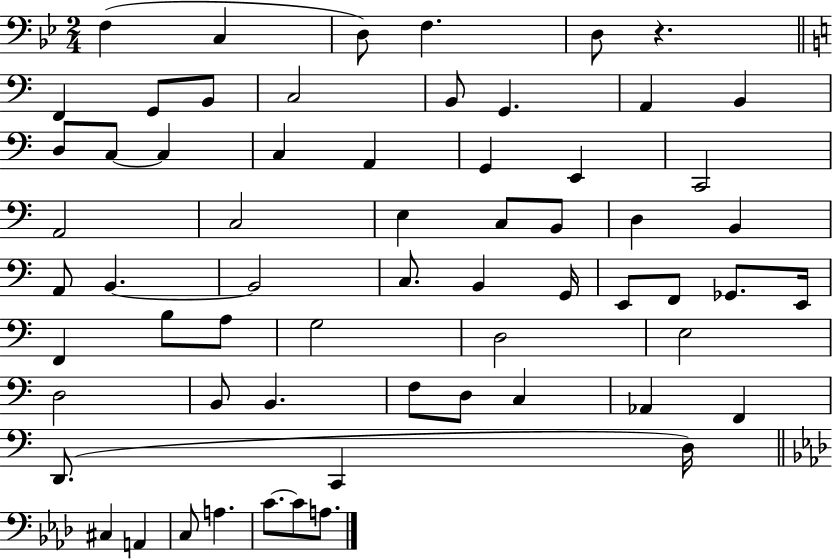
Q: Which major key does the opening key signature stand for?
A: Bb major